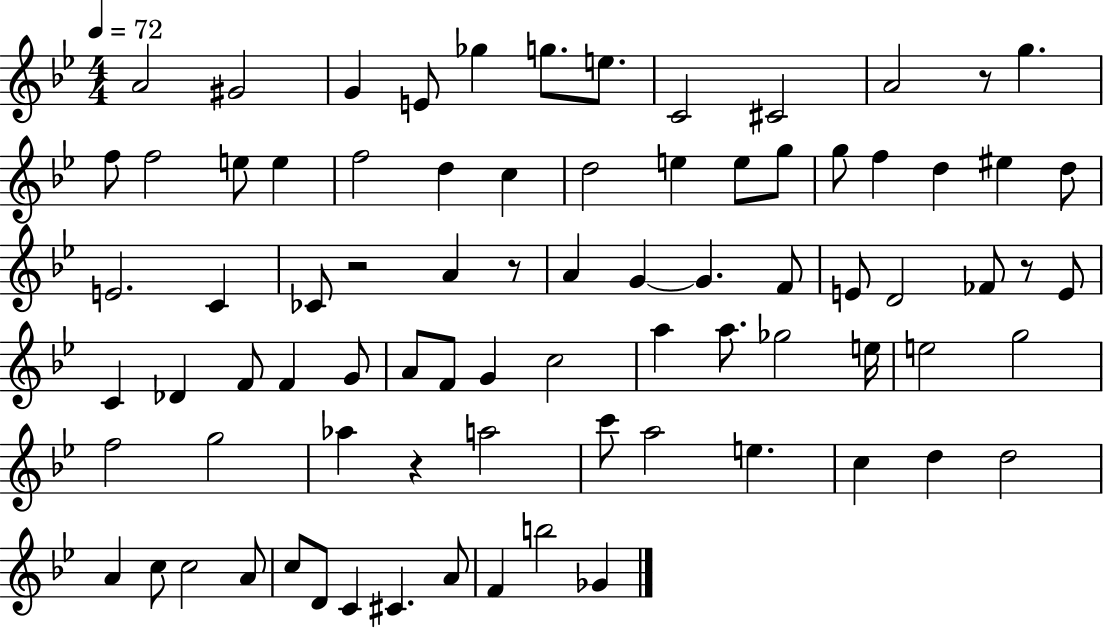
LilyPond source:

{
  \clef treble
  \numericTimeSignature
  \time 4/4
  \key bes \major
  \tempo 4 = 72
  a'2 gis'2 | g'4 e'8 ges''4 g''8. e''8. | c'2 cis'2 | a'2 r8 g''4. | \break f''8 f''2 e''8 e''4 | f''2 d''4 c''4 | d''2 e''4 e''8 g''8 | g''8 f''4 d''4 eis''4 d''8 | \break e'2. c'4 | ces'8 r2 a'4 r8 | a'4 g'4~ g'4. f'8 | e'8 d'2 fes'8 r8 e'8 | \break c'4 des'4 f'8 f'4 g'8 | a'8 f'8 g'4 c''2 | a''4 a''8. ges''2 e''16 | e''2 g''2 | \break f''2 g''2 | aes''4 r4 a''2 | c'''8 a''2 e''4. | c''4 d''4 d''2 | \break a'4 c''8 c''2 a'8 | c''8 d'8 c'4 cis'4. a'8 | f'4 b''2 ges'4 | \bar "|."
}